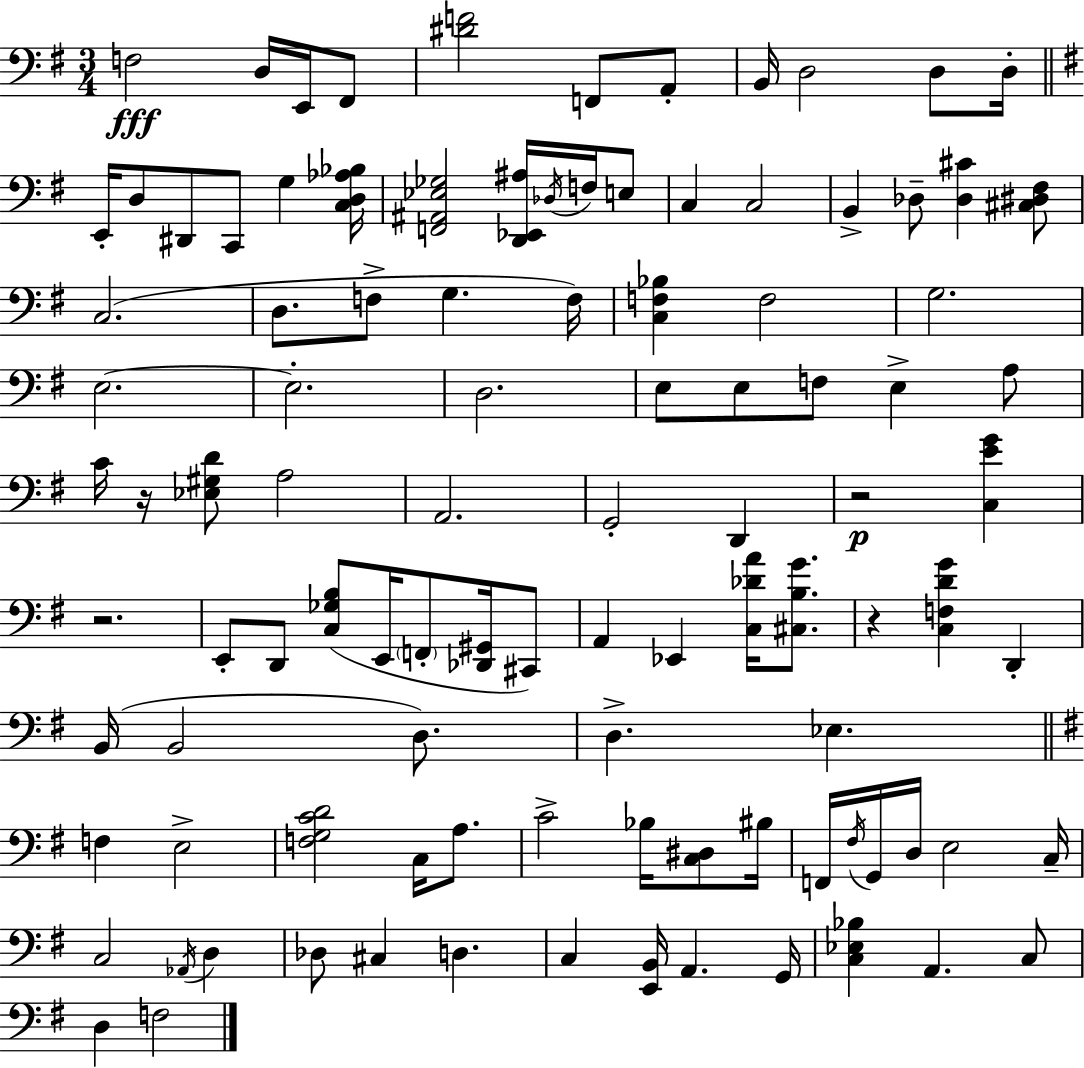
{
  \clef bass
  \numericTimeSignature
  \time 3/4
  \key e \minor
  f2\fff d16 e,16 fis,8 | <dis' f'>2 f,8 a,8-. | b,16 d2 d8 d16-. | \bar "||" \break \key g \major e,16-. d8 dis,8 c,8 g4 <c d aes bes>16 | <f, ais, ees ges>2 <d, ees, ais>16 \acciaccatura { des16 } f16 e8 | c4 c2 | b,4-> des8-- <des cis'>4 <cis dis fis>8 | \break c2.( | d8. f8-> g4. f16) | <c f bes>4 f2 | g2. | \break e2.~ | e2.-. | d2. | e8 e8 f8 e4-> a8 | \break c'16 r16 <ees gis d'>8 a2 | a,2. | g,2-. d,4 | r2\p <c e' g'>4 | \break r2. | e,8-. d,8 <c ges b>8( e,16 \parenthesize f,8-. <des, gis,>16 cis,8) | a,4 ees,4 <c des' a'>16 <cis b g'>8. | r4 <c f d' g'>4 d,4-. | \break b,16( b,2 d8.) | d4.-> ees4. | \bar "||" \break \key e \minor f4 e2-> | <f g c' d'>2 c16 a8. | c'2-> bes16 <c dis>8 bis16 | f,16 \acciaccatura { fis16 } g,16 d16 e2 c16-- | \break c2 \acciaccatura { aes,16 } d4 | des8 cis4 d4. | c4 <e, b,>16 a,4. g,16 | <c ees bes>4 a,4. c8 | \break d4 f2 | \bar "|."
}